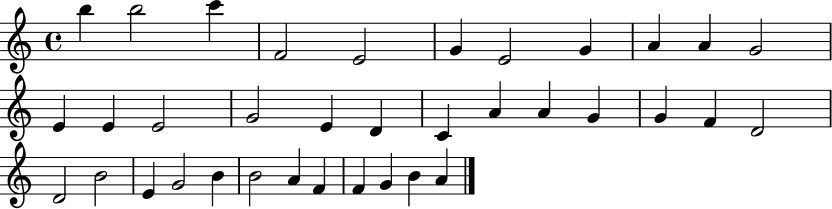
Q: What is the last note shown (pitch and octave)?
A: A4